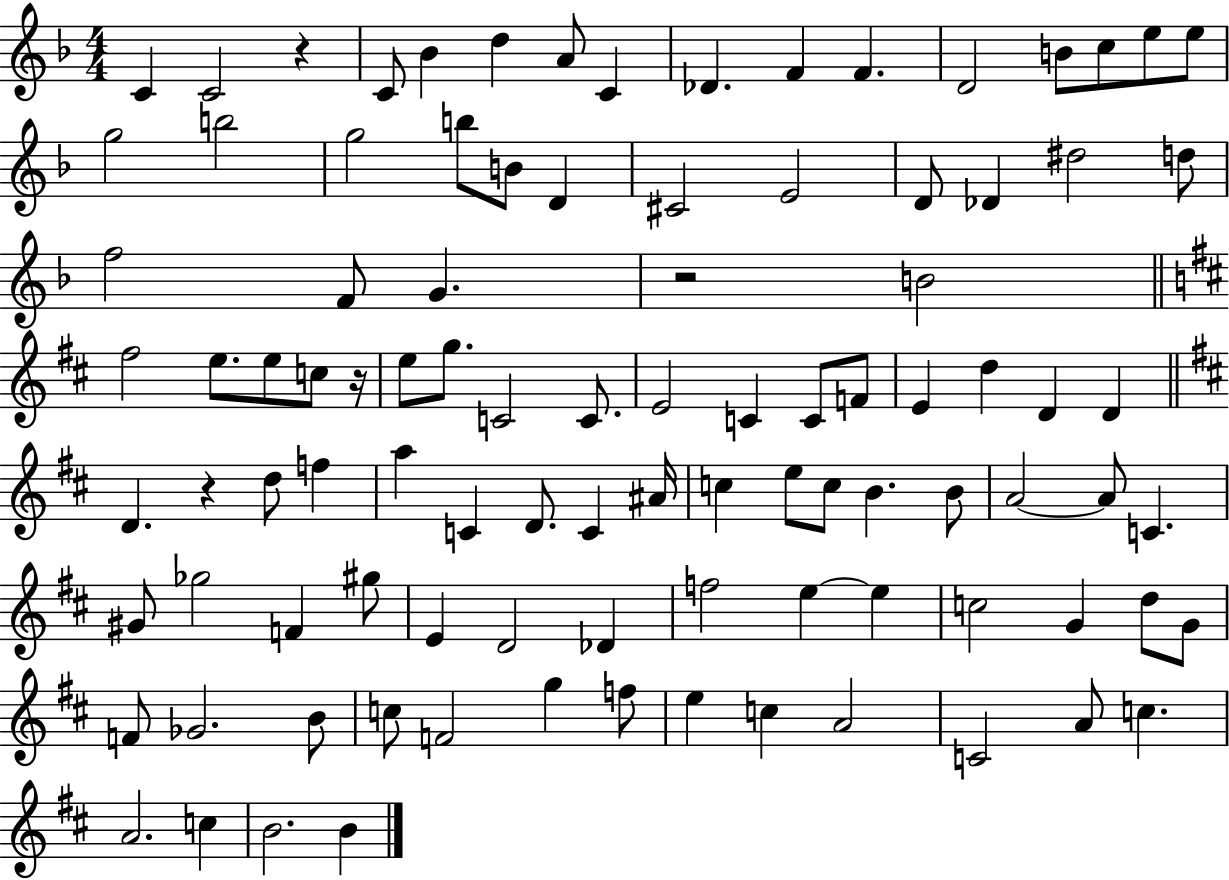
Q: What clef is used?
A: treble